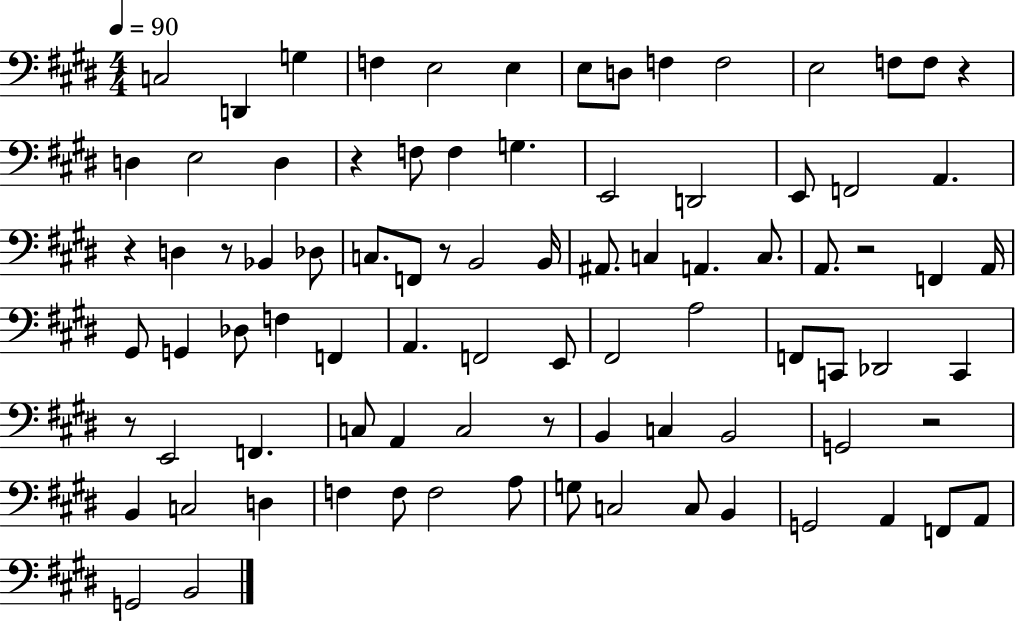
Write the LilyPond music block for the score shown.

{
  \clef bass
  \numericTimeSignature
  \time 4/4
  \key e \major
  \tempo 4 = 90
  c2 d,4 g4 | f4 e2 e4 | e8 d8 f4 f2 | e2 f8 f8 r4 | \break d4 e2 d4 | r4 f8 f4 g4. | e,2 d,2 | e,8 f,2 a,4. | \break r4 d4 r8 bes,4 des8 | c8. f,8 r8 b,2 b,16 | ais,8. c4 a,4. c8. | a,8. r2 f,4 a,16 | \break gis,8 g,4 des8 f4 f,4 | a,4. f,2 e,8 | fis,2 a2 | f,8 c,8 des,2 c,4 | \break r8 e,2 f,4. | c8 a,4 c2 r8 | b,4 c4 b,2 | g,2 r2 | \break b,4 c2 d4 | f4 f8 f2 a8 | g8 c2 c8 b,4 | g,2 a,4 f,8 a,8 | \break g,2 b,2 | \bar "|."
}